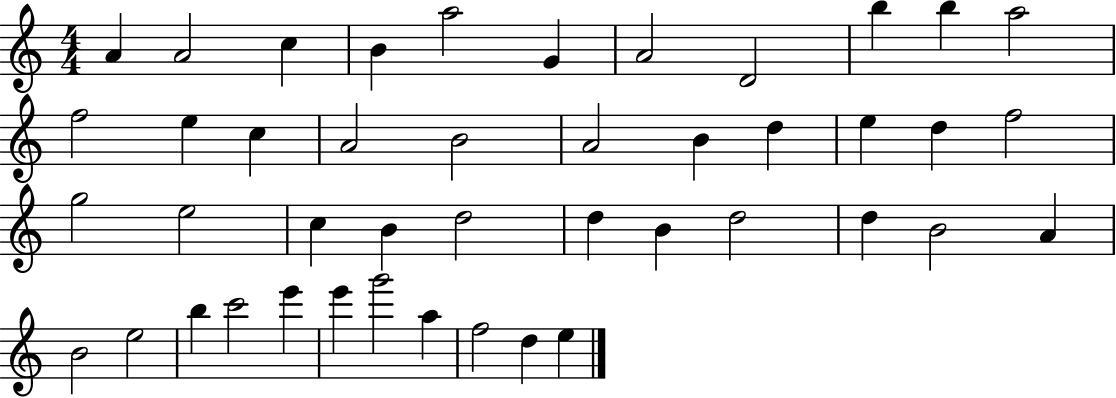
X:1
T:
M:4/4
L:1/8
K:C
A2 A4 c2 | B2 a4 G2 | A4 D4 | b2 b2 a4 |
f4 e2 c2 | A4 B4 | A4 B2 d2 | e2 d2 f4 |
g4 e4 | c2 B2 d4 | d2 B2 d4 | d2 B4 A2 |
B4 e4 | b2 c'4 e'2 | e'2 g'4 a2 | f4 d2 e2 |]